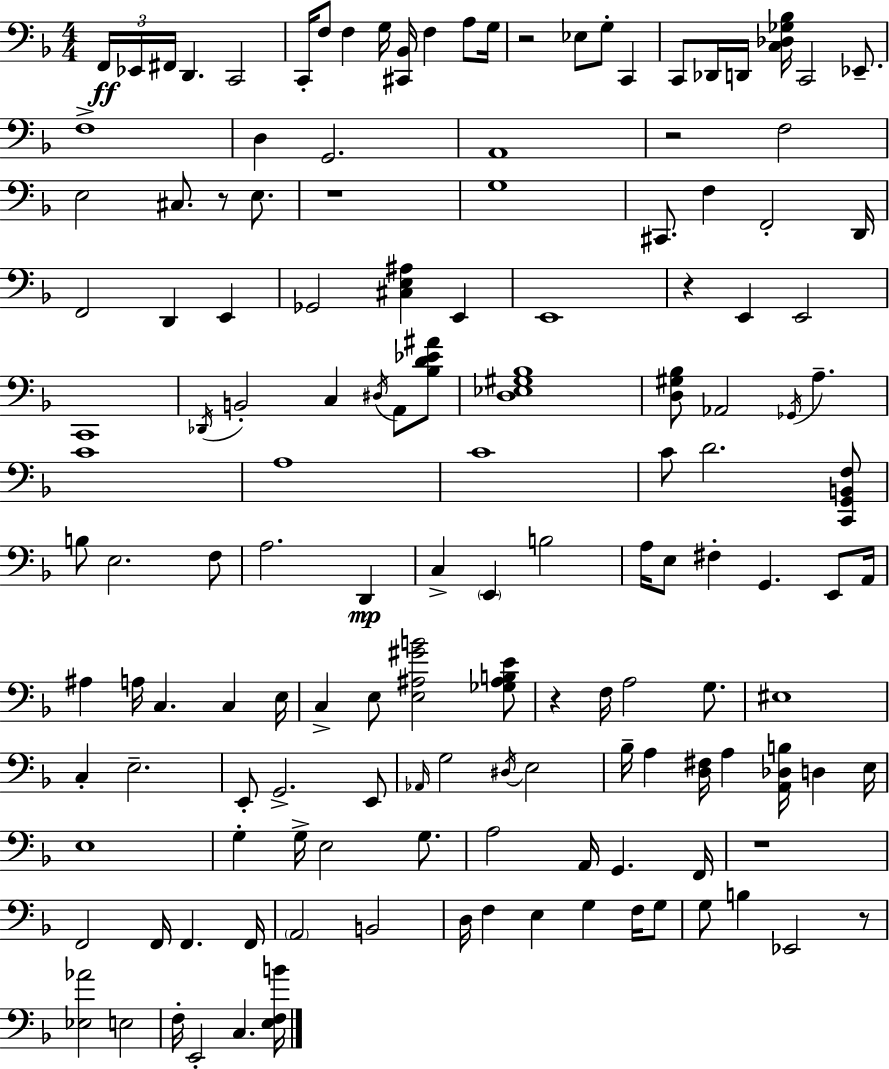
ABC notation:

X:1
T:
M:4/4
L:1/8
K:Dm clef=bass
(3!ff!F,,/2 _E,,/2 ^F,,/2 D,,3 C,,4 | .C,,/2 F, F,2 G,/2 [^C,,B,,]/2 F,2 A, G,/2 | z4 _E, .G, C,,2 | C,, _D,,/2 =D,,/2 [C,_D,_G,B,]/2 C,,4 !tenuto!_E,,3/2 |
!accent!F,8 | D,2 G,,6 | A,,8 | z4 F,4 |
E,4 ^C,3/2 z E,3/2 | z8 | G,8 | ^C,,3/2 F,2 .F,,4 D,,/2 |
F,,4 D,,2 E,,2 | _G,,4 [^C,E,^A,]2 E,,2 | E,,8 | z2 E,,2 E,,4 |
C,,8 | {/_D,,/2} .=B,,4 C,2 {/^D,/2} A,, [_B,=D_E^A] | [D,_E,^G,B,]8 | [D,^G,B,] _A,,4 {/_G,,/2} !tenuto!=A,3 |
C8 | A,8 | C8 | C D6 [C,,G,,=B,,F,] |
=B, E,6 F, | A,6 !mp!D,,2 | !accent!C,2 E,,2 =B,4 | A,/2 E, .^F,2 G,,3 E,, A,,/2 |
^A,2 =A,/2 C,3 C,2 E,/2 | !accent!C,2 E, [E,^A,^G=B]4 [_G,^A,=B,E] | z2 F,/2 A,4 G,3/2 | ^E,8 |
.C,2 !tenuto!E,6 | .E,, !accent!G,,6 E,, | {_A,,/2} G,4 {/^D,/2} E,4 | !tenuto!B,/2 A,2 [D,^F,]/2 A,2 [A,,_D,=B,]/2 =D,2 E,/2 |
E,8 | .G,2 !accent!G,/2 E,4 G,3/2 | A,4 A,,/2 G,,3 F,,/2 | z8 |
F,,4 F,,/2 F,,3 F,,/2 | A,,4 =B,,4 | D,/2 F,2 E,2 G,2 F,/2 G, | G, =B,2 _E,,4 z |
[_E,_A]4 =E,4 | .F,/2 .E,,4 C,3 [E,F,=B]/2 |]